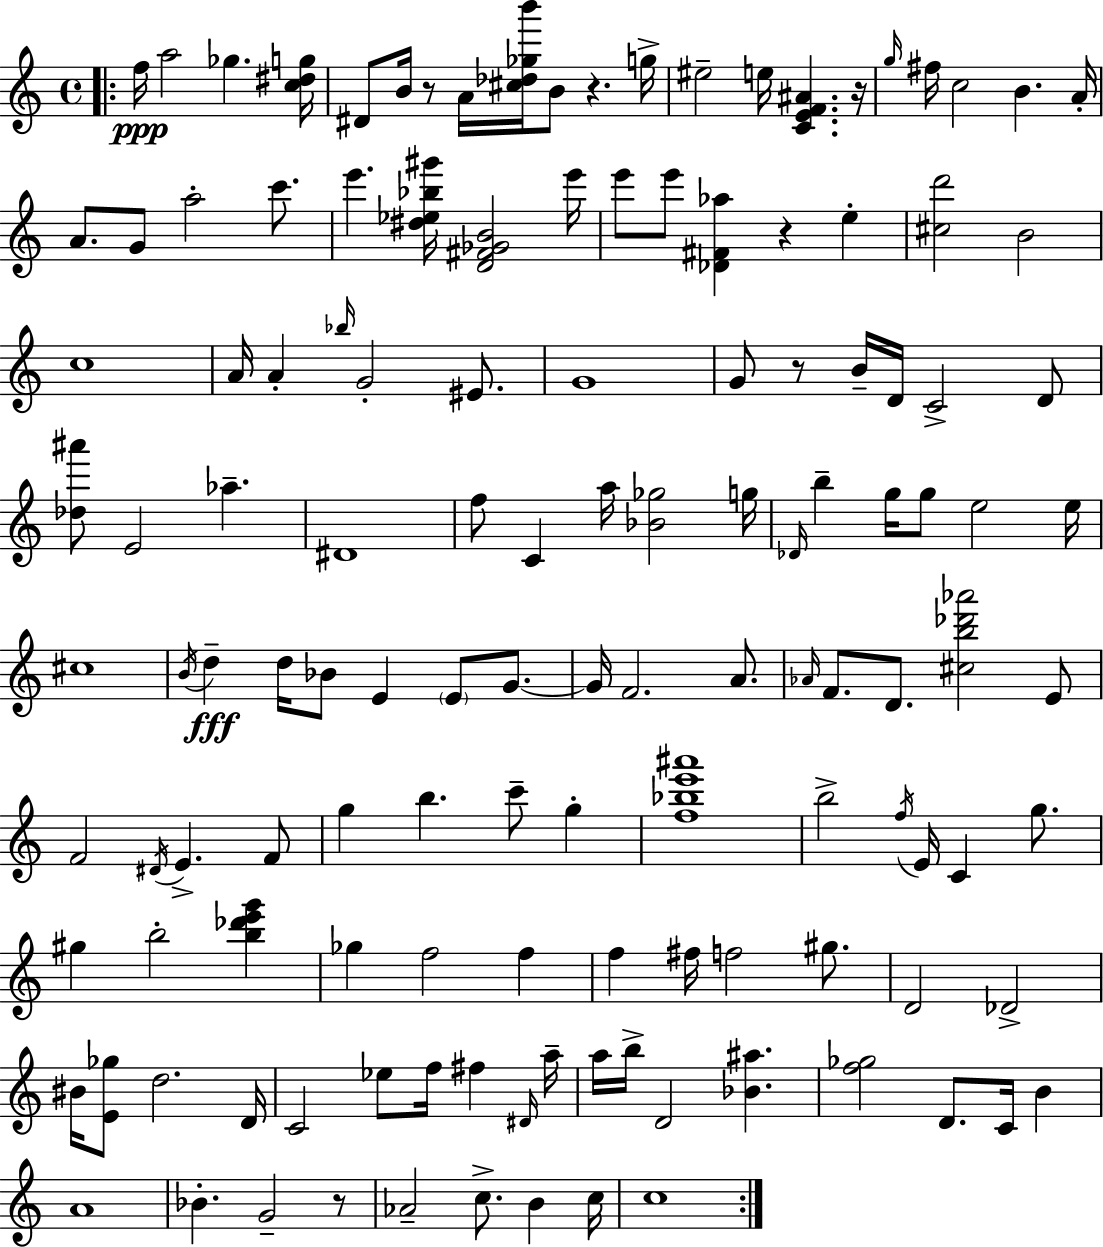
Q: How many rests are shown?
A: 6